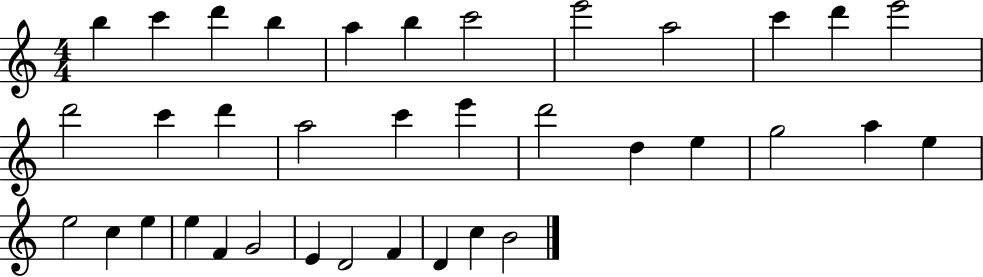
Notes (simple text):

B5/q C6/q D6/q B5/q A5/q B5/q C6/h E6/h A5/h C6/q D6/q E6/h D6/h C6/q D6/q A5/h C6/q E6/q D6/h D5/q E5/q G5/h A5/q E5/q E5/h C5/q E5/q E5/q F4/q G4/h E4/q D4/h F4/q D4/q C5/q B4/h